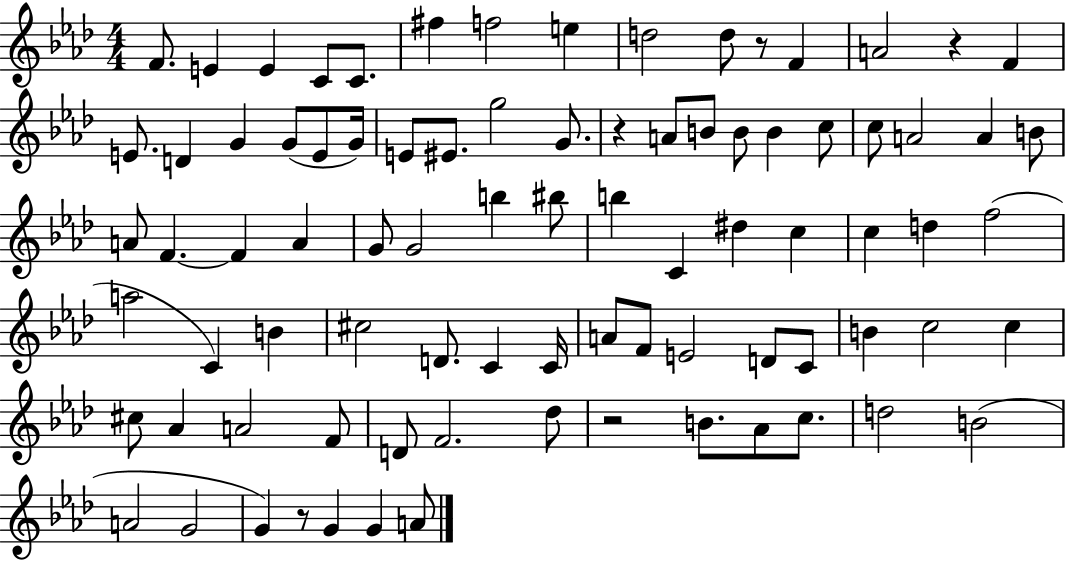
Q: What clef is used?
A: treble